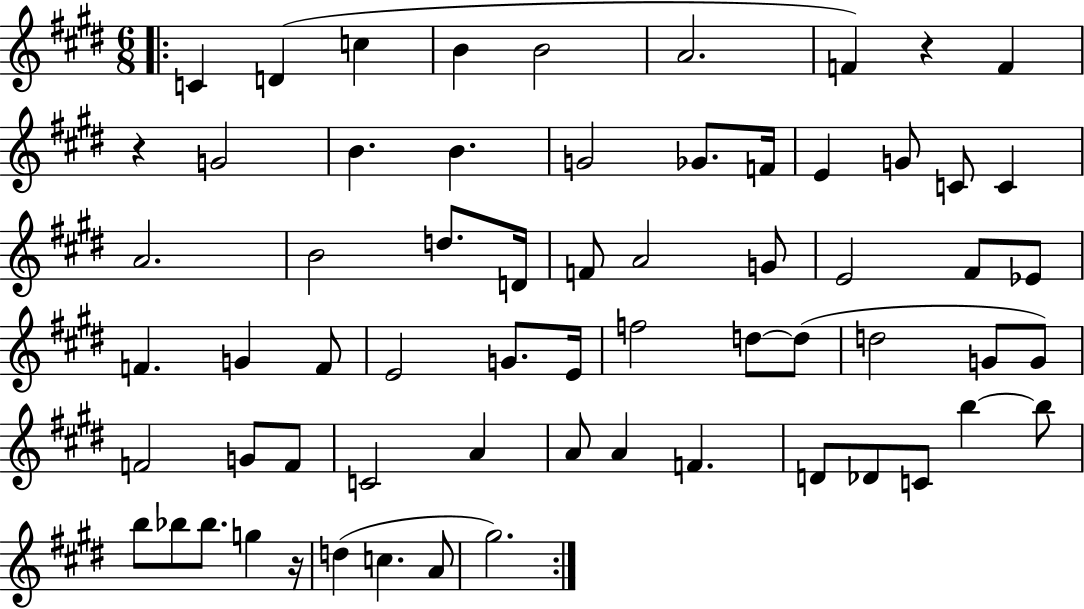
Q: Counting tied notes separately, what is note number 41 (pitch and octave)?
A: F4